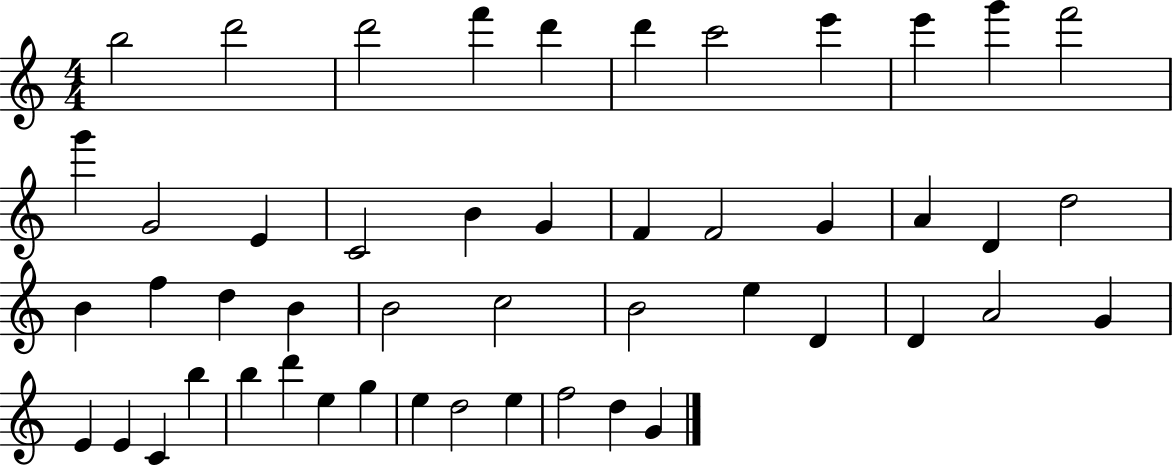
{
  \clef treble
  \numericTimeSignature
  \time 4/4
  \key c \major
  b''2 d'''2 | d'''2 f'''4 d'''4 | d'''4 c'''2 e'''4 | e'''4 g'''4 f'''2 | \break g'''4 g'2 e'4 | c'2 b'4 g'4 | f'4 f'2 g'4 | a'4 d'4 d''2 | \break b'4 f''4 d''4 b'4 | b'2 c''2 | b'2 e''4 d'4 | d'4 a'2 g'4 | \break e'4 e'4 c'4 b''4 | b''4 d'''4 e''4 g''4 | e''4 d''2 e''4 | f''2 d''4 g'4 | \break \bar "|."
}